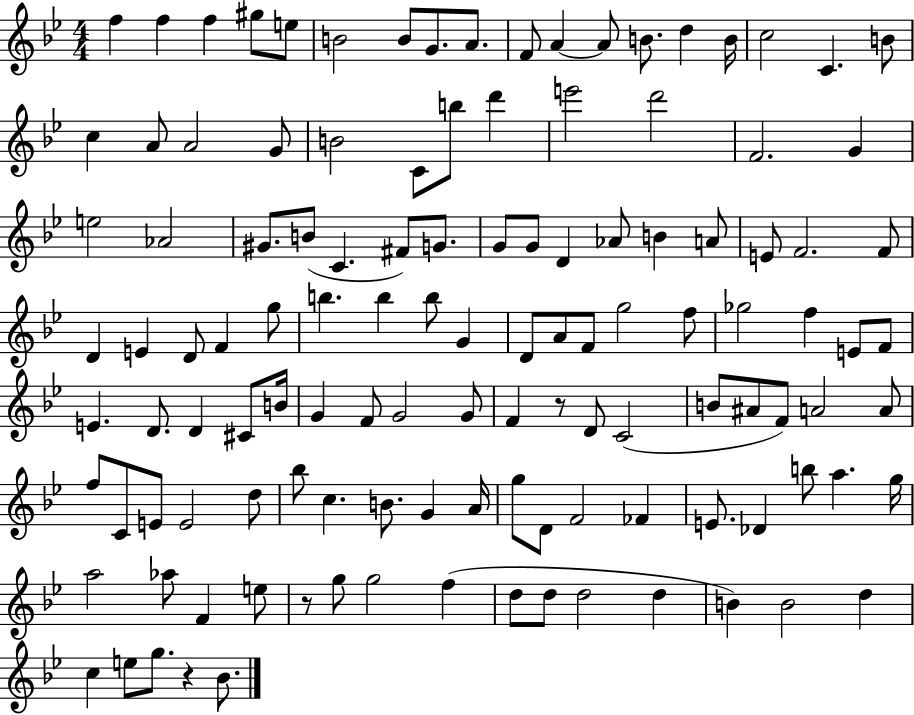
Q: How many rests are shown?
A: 3